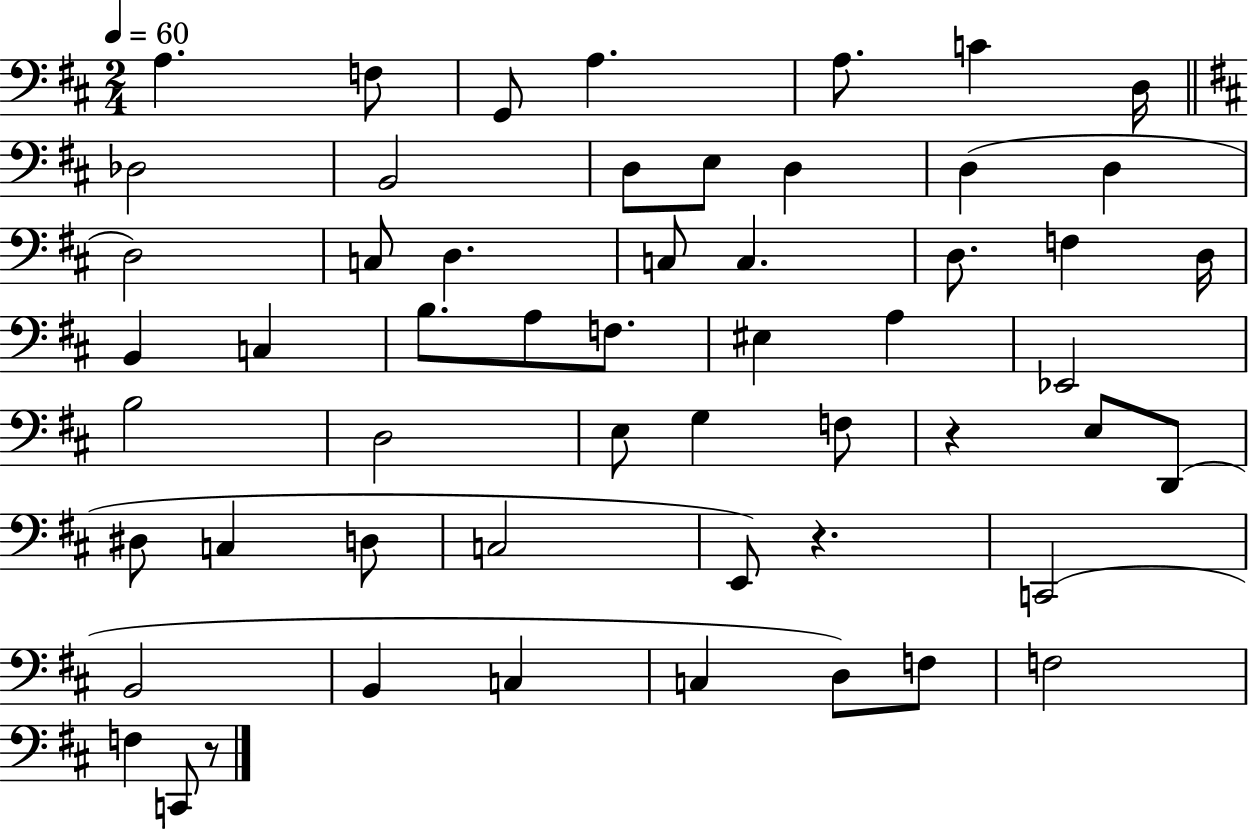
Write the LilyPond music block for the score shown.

{
  \clef bass
  \numericTimeSignature
  \time 2/4
  \key d \major
  \tempo 4 = 60
  a4. f8 | g,8 a4. | a8. c'4 d16 | \bar "||" \break \key b \minor des2 | b,2 | d8 e8 d4 | d4( d4 | \break d2) | c8 d4. | c8 c4. | d8. f4 d16 | \break b,4 c4 | b8. a8 f8. | eis4 a4 | ees,2 | \break b2 | d2 | e8 g4 f8 | r4 e8 d,8( | \break dis8 c4 d8 | c2 | e,8) r4. | c,2( | \break b,2 | b,4 c4 | c4 d8) f8 | f2 | \break f4 c,8 r8 | \bar "|."
}